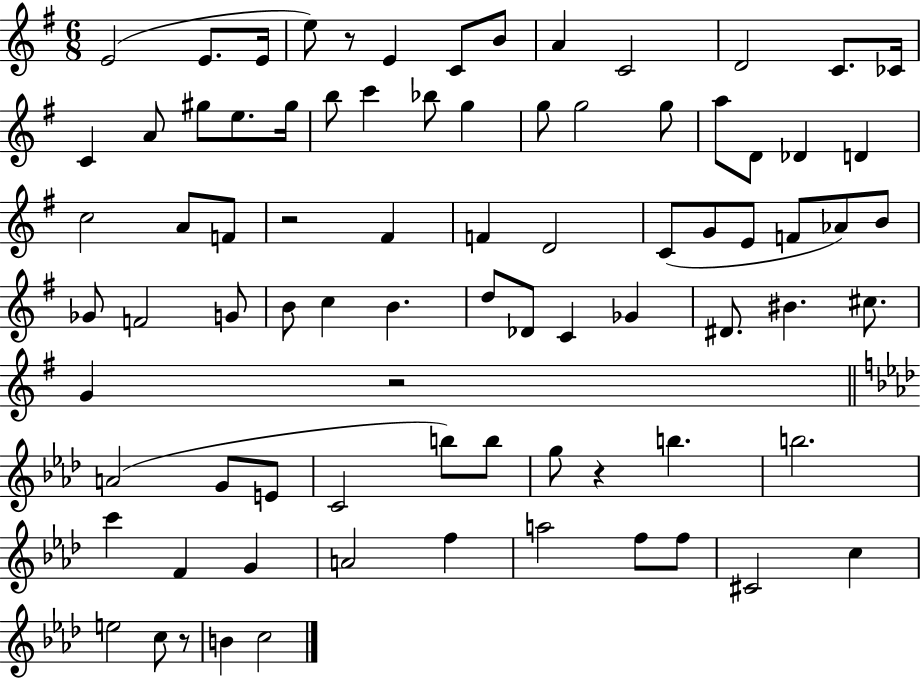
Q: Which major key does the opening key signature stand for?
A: G major